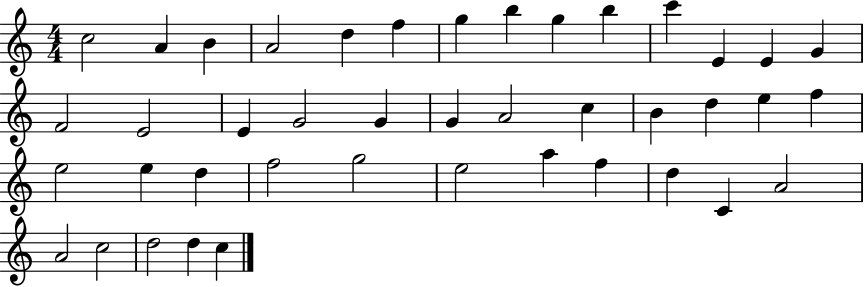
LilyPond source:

{
  \clef treble
  \numericTimeSignature
  \time 4/4
  \key c \major
  c''2 a'4 b'4 | a'2 d''4 f''4 | g''4 b''4 g''4 b''4 | c'''4 e'4 e'4 g'4 | \break f'2 e'2 | e'4 g'2 g'4 | g'4 a'2 c''4 | b'4 d''4 e''4 f''4 | \break e''2 e''4 d''4 | f''2 g''2 | e''2 a''4 f''4 | d''4 c'4 a'2 | \break a'2 c''2 | d''2 d''4 c''4 | \bar "|."
}